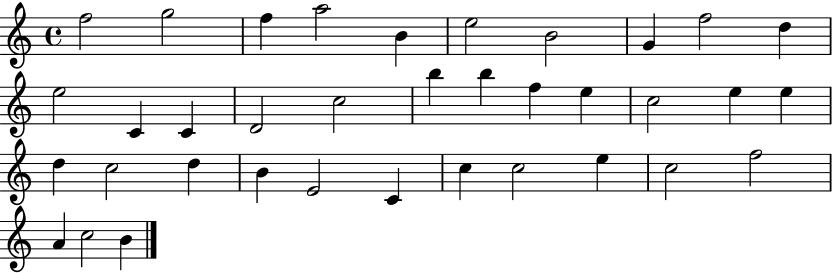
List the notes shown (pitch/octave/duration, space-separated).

F5/h G5/h F5/q A5/h B4/q E5/h B4/h G4/q F5/h D5/q E5/h C4/q C4/q D4/h C5/h B5/q B5/q F5/q E5/q C5/h E5/q E5/q D5/q C5/h D5/q B4/q E4/h C4/q C5/q C5/h E5/q C5/h F5/h A4/q C5/h B4/q